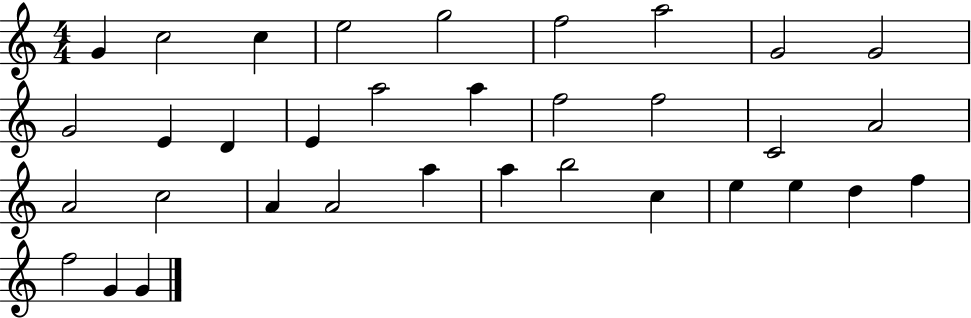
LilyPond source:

{
  \clef treble
  \numericTimeSignature
  \time 4/4
  \key c \major
  g'4 c''2 c''4 | e''2 g''2 | f''2 a''2 | g'2 g'2 | \break g'2 e'4 d'4 | e'4 a''2 a''4 | f''2 f''2 | c'2 a'2 | \break a'2 c''2 | a'4 a'2 a''4 | a''4 b''2 c''4 | e''4 e''4 d''4 f''4 | \break f''2 g'4 g'4 | \bar "|."
}